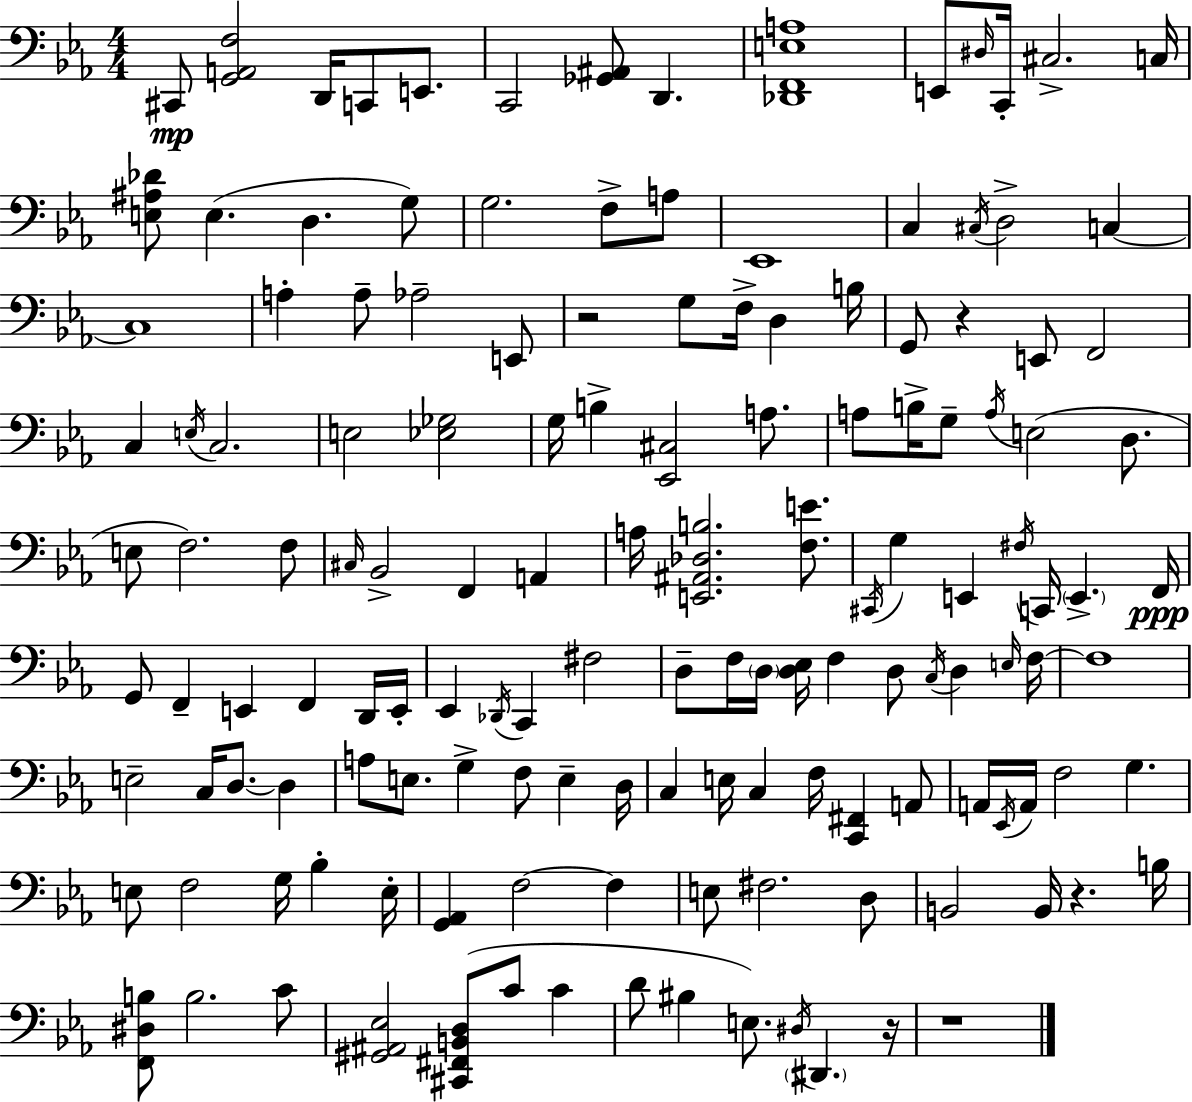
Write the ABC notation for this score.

X:1
T:
M:4/4
L:1/8
K:Eb clef=bass
!mp!^C,, [G,,=A,,F,]4 D,,/2 =C,, =E,,3/2 | C,,4 [_G,,^A,,] D,,3 | [_D,,F,,=E,=A,]8 | =E,, {^D,/2} .C,,/2 !accent!^C,6 =C,/2 |
[=E,^A,_D] (=E,3 =D,3 G,) | G,6 !accent!F, =A, | E,,8 | C,2 {/^C,/2} !accent!D,4 =C,2- |
C,8 | .=A,2 !tenuto!=A, !tenuto!_A,4 =E,, | z4 G, !accent!F,/2 D,2 =B,/2 | G,, z2 =E,, F,,4 |
C,2 {/=E,/2} C,6 | =E,4 [_E,_G,]4 | G,/2 !accent!=B,2 [E,,^C,]4 =A,3/2 | =A, !accent!=B,/2 !tenuto!G, {/=A,/2} (=E,4 D,3/2 |
=E, F,6) F, | {^C,/2} !accent!B,,4 F,,2 =A,,2 | =A,/2 [=E,,^A,,_D,=B,]6 [F,=E]3/2 | {/^C,,/2} G,2 =E,,2 {/^F,/2} =C,,/2 !accent!=E,,3 !ppp!=F,,/2 |
G,, !tenuto!F,,2 =E,,2 F,,2 D,,/2 .=E,,/2 | E,,2 {/_D,,/2} C,,2 ^F,4 | !tenuto!D, F,/2 D,/2 [D,E,]/2 F,2 D, {/C,/2} D,2 {=E,/2} F,/2- | F,8 |
!tenuto!=E,4 C,/2 D,3/2- D,2 | =A, =E,3/2 !accent!G,2 F, !tenuto!=E,2 D,/2 | C,2 =E,/2 C,2 F,/2 [C,,^F,,]2 =A,, | =A,,/2 {/E,,/2} =A,,/2 F,4 G,3 |
=E, F,4 G,/2 .B,2 .=E,/2 | [G,,A,,]2 F,4- F,2 | =E, ^F,6 D, | =B,,4 =B,,/2 z3 =B,/2 |
[F,,^D,=B,] =B,6 C | [^G,,^A,,E,]4 ([^C,,^F,,=B,,D,] =C =C2 | D ^B,2 =E,3/2) {/^D,/2} ^D,,3 z/2 | z8 |]